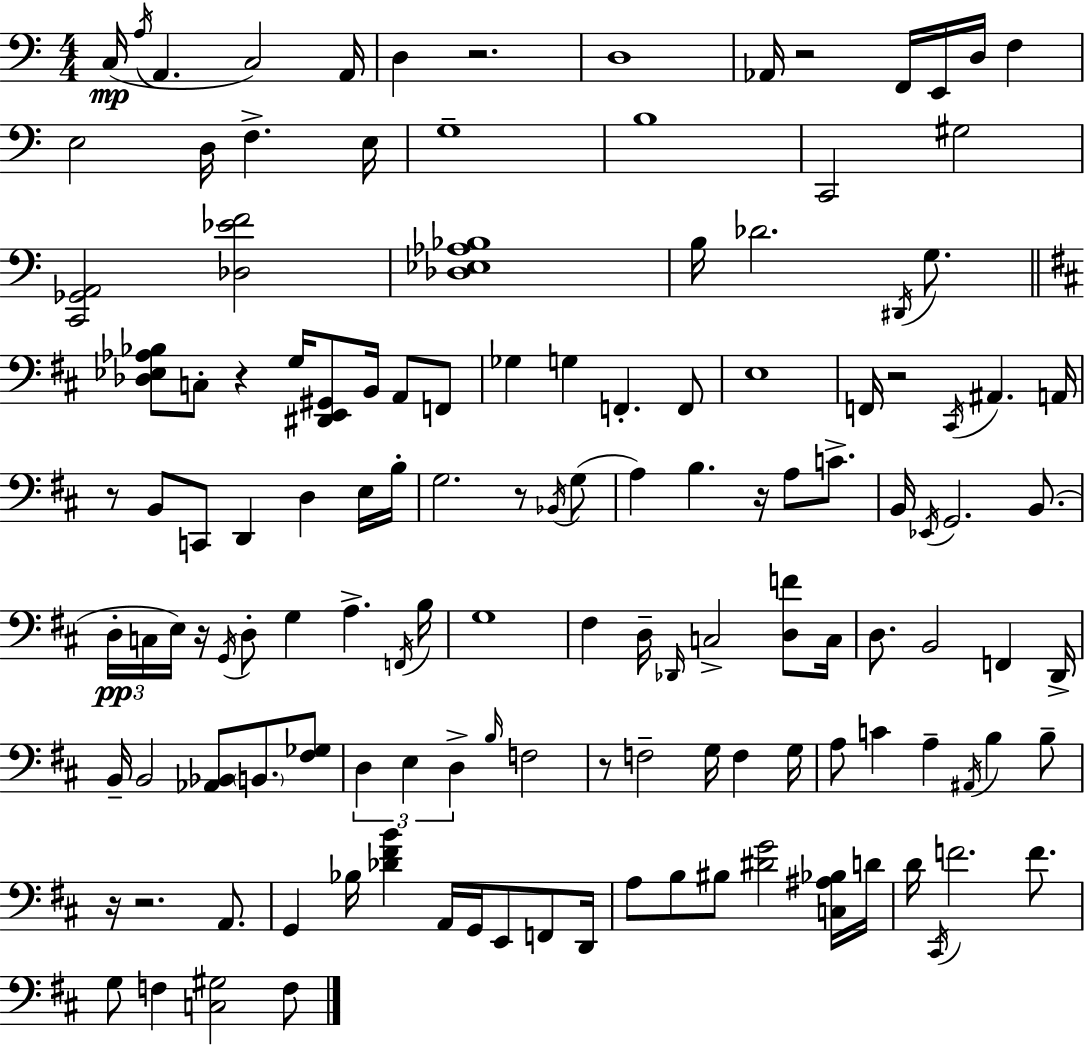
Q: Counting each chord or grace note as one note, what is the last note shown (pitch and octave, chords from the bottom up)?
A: F3